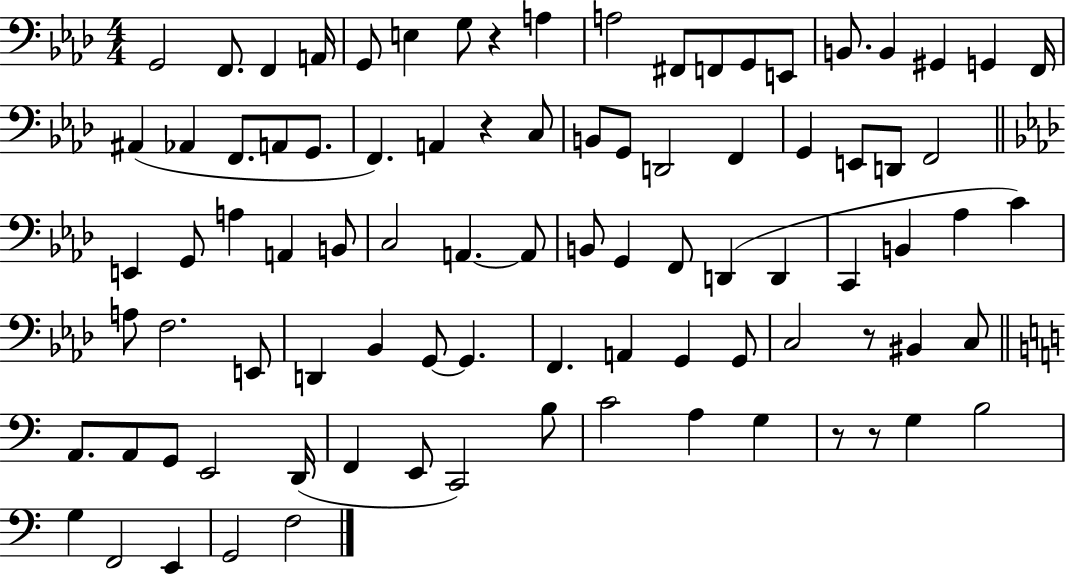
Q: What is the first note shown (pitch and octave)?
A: G2